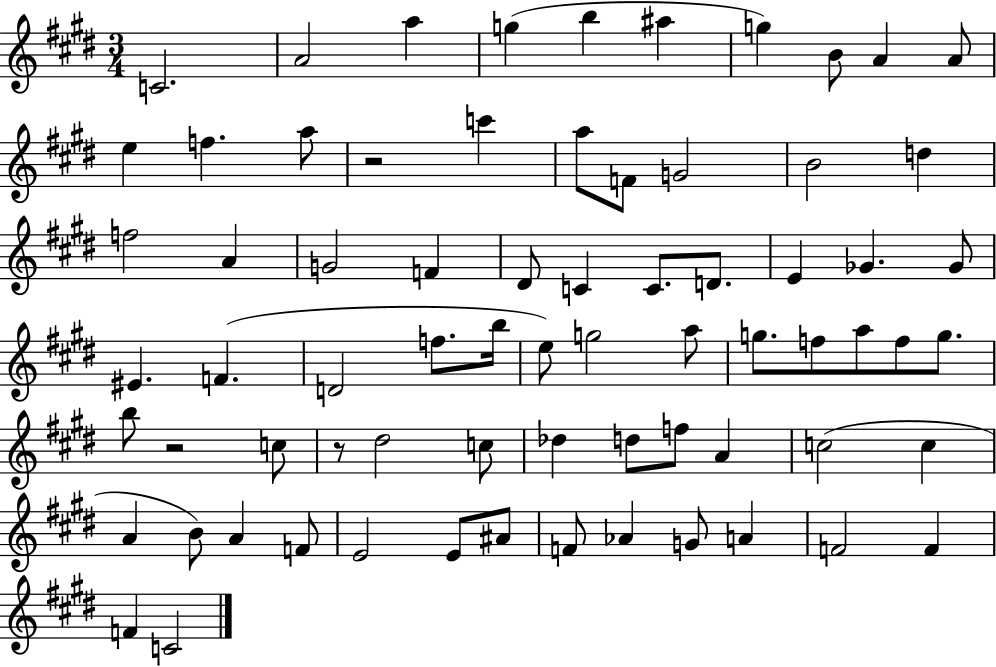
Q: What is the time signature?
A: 3/4